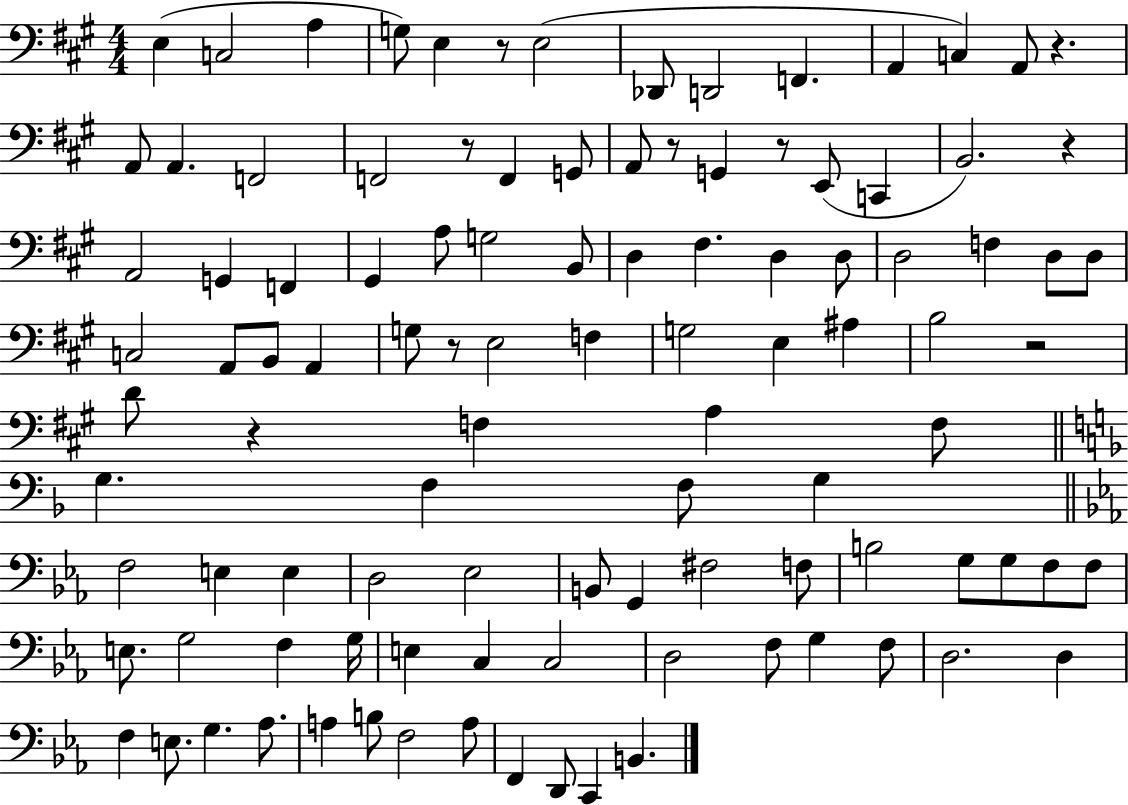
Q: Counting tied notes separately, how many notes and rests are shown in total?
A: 105